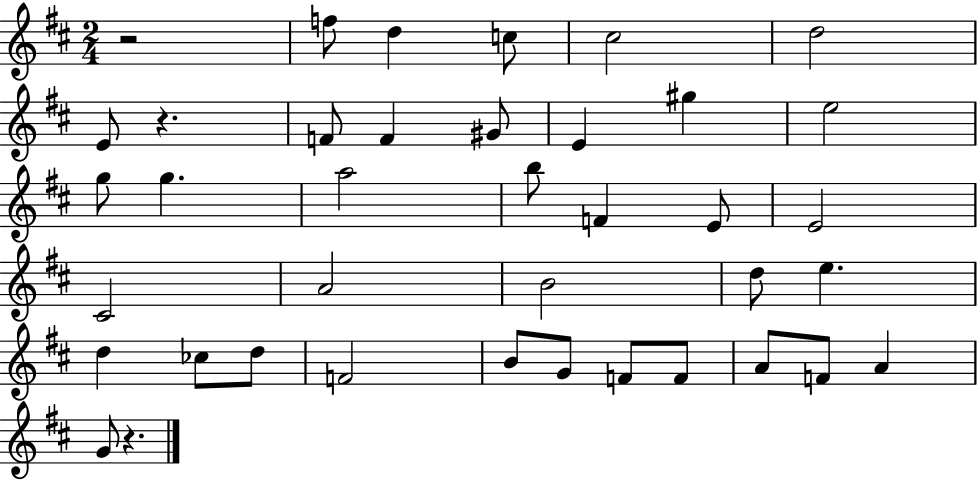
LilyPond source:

{
  \clef treble
  \numericTimeSignature
  \time 2/4
  \key d \major
  r2 | f''8 d''4 c''8 | cis''2 | d''2 | \break e'8 r4. | f'8 f'4 gis'8 | e'4 gis''4 | e''2 | \break g''8 g''4. | a''2 | b''8 f'4 e'8 | e'2 | \break cis'2 | a'2 | b'2 | d''8 e''4. | \break d''4 ces''8 d''8 | f'2 | b'8 g'8 f'8 f'8 | a'8 f'8 a'4 | \break g'8 r4. | \bar "|."
}